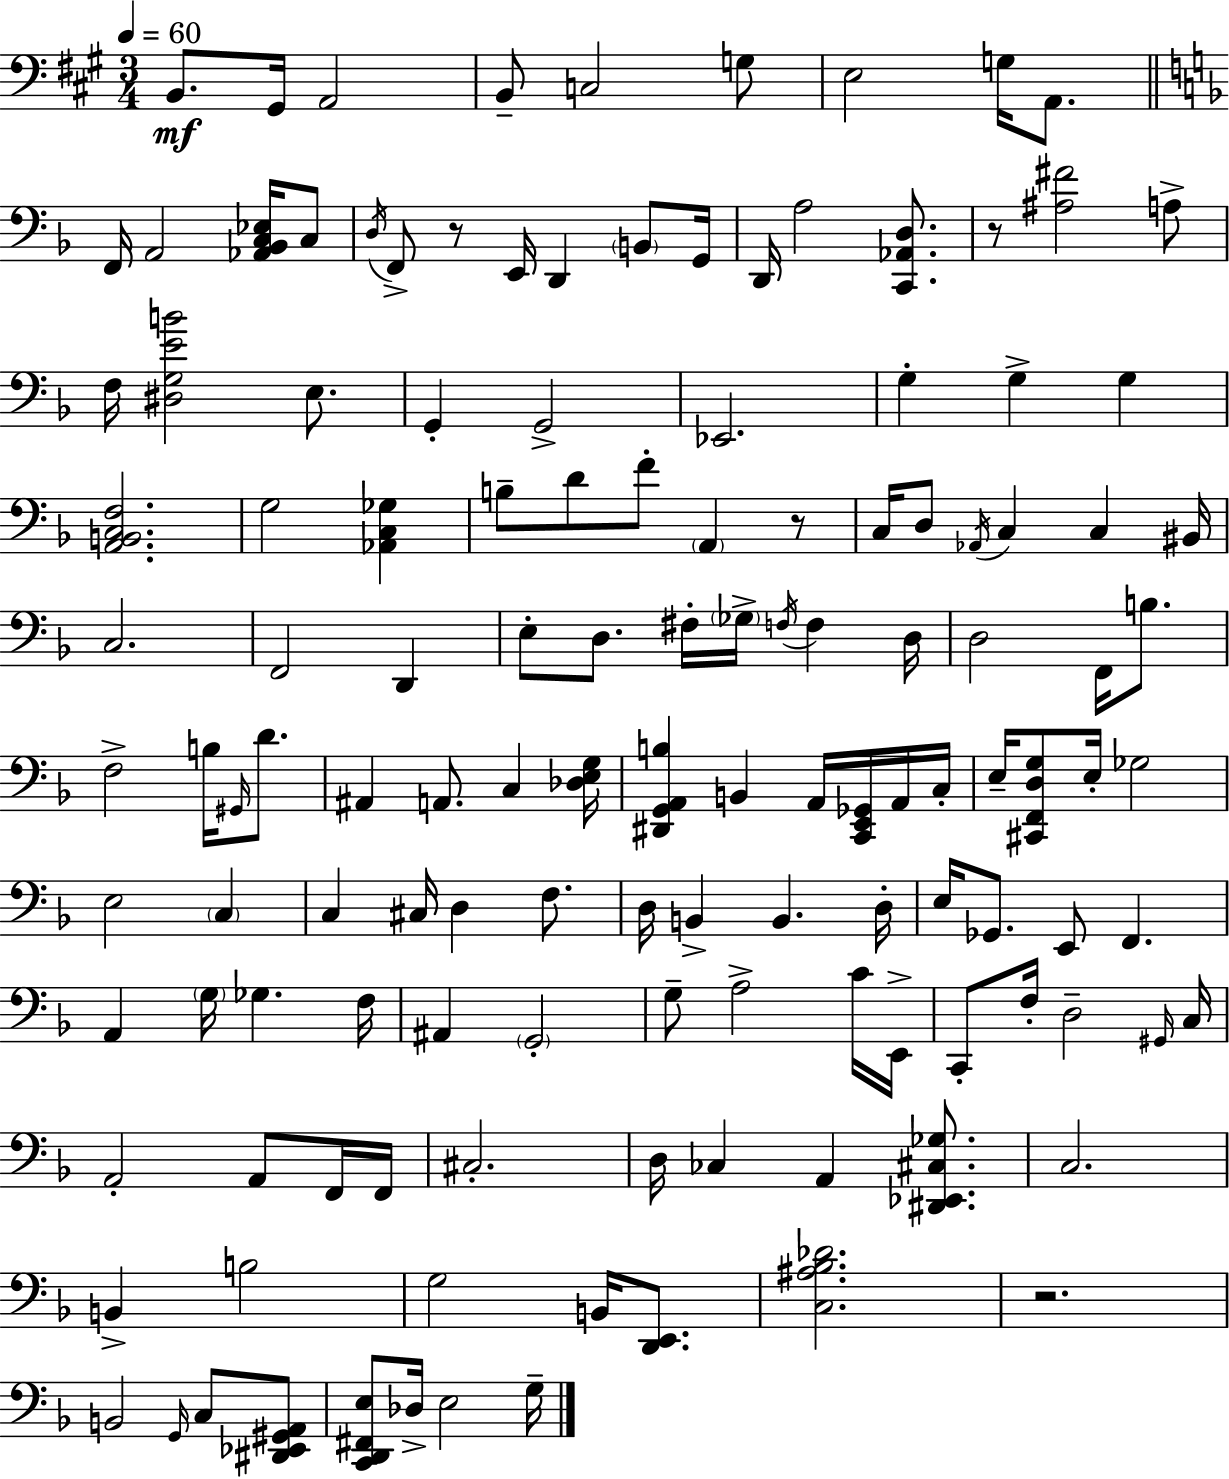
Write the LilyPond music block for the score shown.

{
  \clef bass
  \numericTimeSignature
  \time 3/4
  \key a \major
  \tempo 4 = 60
  b,8.\mf gis,16 a,2 | b,8-- c2 g8 | e2 g16 a,8. | \bar "||" \break \key f \major f,16 a,2 <aes, bes, c ees>16 c8 | \acciaccatura { d16 } f,8-> r8 e,16 d,4 \parenthesize b,8 g,16 | d,16 a2 <c, aes, d>8. | r8 <ais fis'>2 a8-> | \break f16 <dis g e' b'>2 e8. | g,4-. g,2-> | ees,2. | g4-. g4-> g4 | \break <a, b, c f>2. | g2 <aes, c ges>4 | b8-- d'8 f'8-. \parenthesize a,4 r8 | c16 d8 \acciaccatura { aes,16 } c4 c4 bis,16 | \break c2. | f,2 d,4 | e8-. d8. fis16-. \parenthesize ges16-> \acciaccatura { f16 } f4 d16 | d2 f,16 b8. | \break f2-> b16 \grace { gis,16 } d'8. | ais,4 a,8. c4 <des e g>16 | <dis, g, a, b>4 b,4 a,16 <c, e, ges,>16 a,16 c16-. | e16-- <cis, f, d g>8 e16-. ges2 | \break e2 \parenthesize c4 | c4 cis16 d4 f8. | d16 b,4-> b,4. d16-. | e16 ges,8. e,8 f,4. | \break a,4 \parenthesize g16 ges4. f16 | ais,4 \parenthesize g,2-. | g8-- a2-> c'16 e,16-> | c,8-. f16-. d2-- \grace { gis,16 } c16 | \break a,2-. a,8 f,16 f,16 | cis2.-. | d16 ces4 a,4 <dis, ees, cis ges>8. | c2. | \break b,4-> b2 | g2 b,16 <d, e,>8. | <c ais bes des'>2. | r2. | \break b,2 \grace { g,16 } c8 <dis, ees, gis, a,>8 | <c, d, fis, e>8 des16-> e2 g16-- | \bar "|."
}